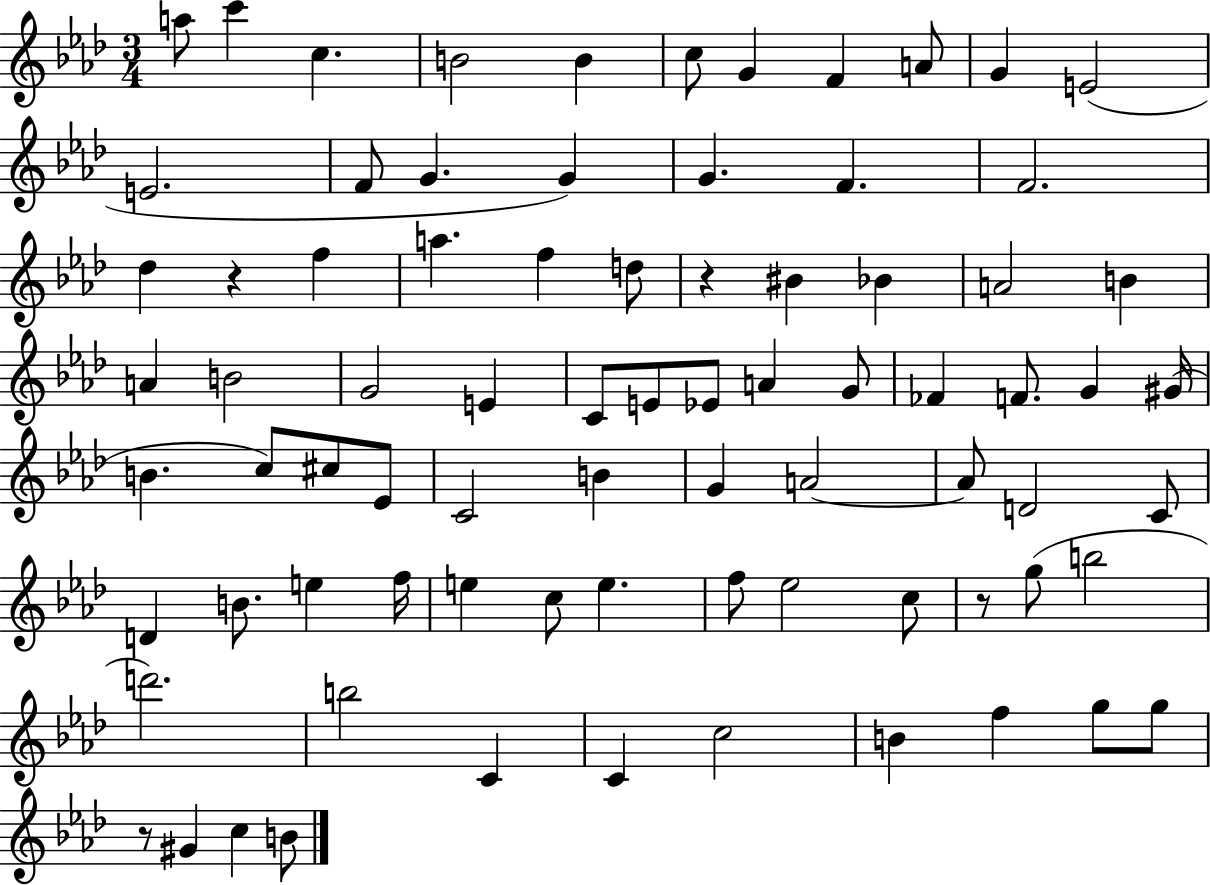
{
  \clef treble
  \numericTimeSignature
  \time 3/4
  \key aes \major
  a''8 c'''4 c''4. | b'2 b'4 | c''8 g'4 f'4 a'8 | g'4 e'2( | \break e'2. | f'8 g'4. g'4) | g'4. f'4. | f'2. | \break des''4 r4 f''4 | a''4. f''4 d''8 | r4 bis'4 bes'4 | a'2 b'4 | \break a'4 b'2 | g'2 e'4 | c'8 e'8 ees'8 a'4 g'8 | fes'4 f'8. g'4 gis'16( | \break b'4. c''8) cis''8 ees'8 | c'2 b'4 | g'4 a'2~ | a'8 d'2 c'8 | \break d'4 b'8. e''4 f''16 | e''4 c''8 e''4. | f''8 ees''2 c''8 | r8 g''8( b''2 | \break d'''2.) | b''2 c'4 | c'4 c''2 | b'4 f''4 g''8 g''8 | \break r8 gis'4 c''4 b'8 | \bar "|."
}